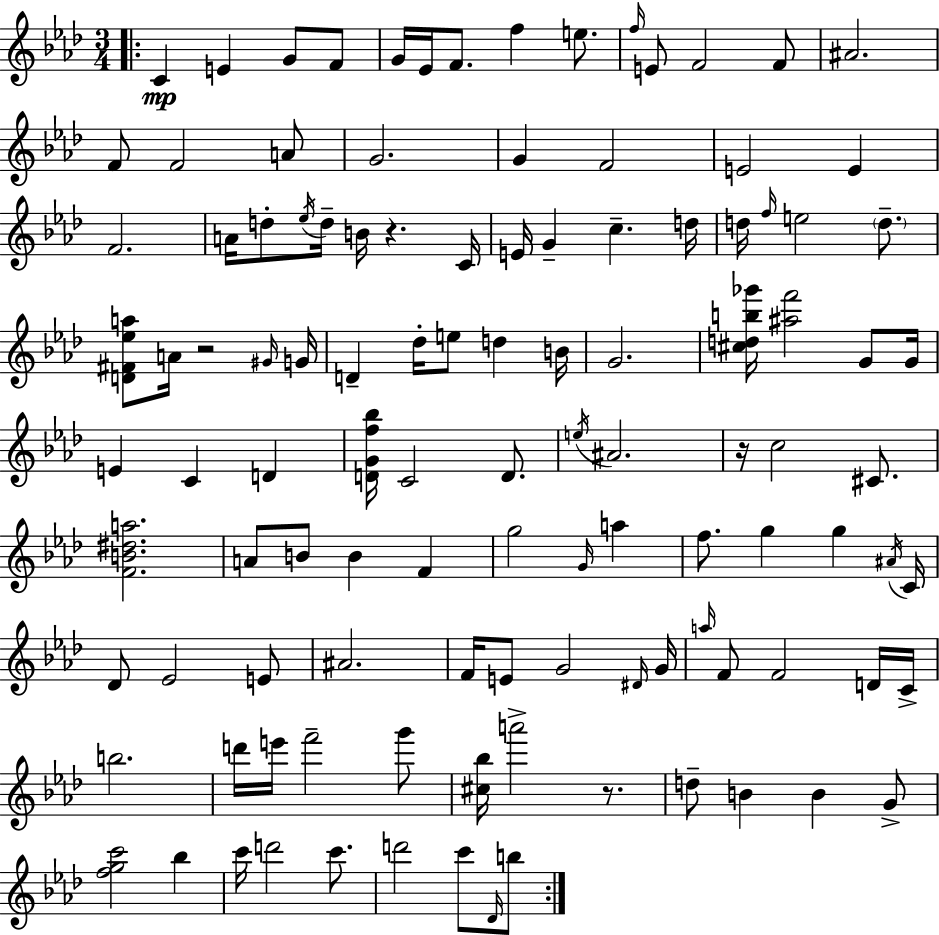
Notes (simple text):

C4/q E4/q G4/e F4/e G4/s Eb4/s F4/e. F5/q E5/e. {F5/s} E4/e F4/h F4/e A#4/h. F4/e F4/h A4/e G4/h. G4/q F4/h E4/h E4/q F4/h. A4/s D5/e {Eb5/s} D5/s B4/s R/q. C4/s E4/s G4/q C5/q. D5/s D5/s {F5/s} E5/h D5/e. [D4,F#4,Eb5,A5]/e A4/s R/h {G#4/s} G4/s D4/q Db5/s E5/e D5/q B4/s G4/h. [C#5,D5,B5,Gb6]/s [A#5,F6]/h G4/e G4/s E4/q C4/q D4/q [D4,G4,F5,Bb5]/s C4/h D4/e. {E5/s} A#4/h. R/s C5/h C#4/e. [F4,B4,D#5,A5]/h. A4/e B4/e B4/q F4/q G5/h {G4/s} A5/q F5/e. G5/q G5/q {A#4/s} C4/s Db4/e Eb4/h E4/e A#4/h. F4/s E4/e G4/h {D#4/s} G4/s {A5/s} F4/e F4/h D4/s C4/s B5/h. D6/s E6/s F6/h G6/e [C#5,Bb5]/s A6/h R/e. D5/e B4/q B4/q G4/e [F5,G5,C6]/h Bb5/q C6/s D6/h C6/e. D6/h C6/e {Db4/s} B5/e